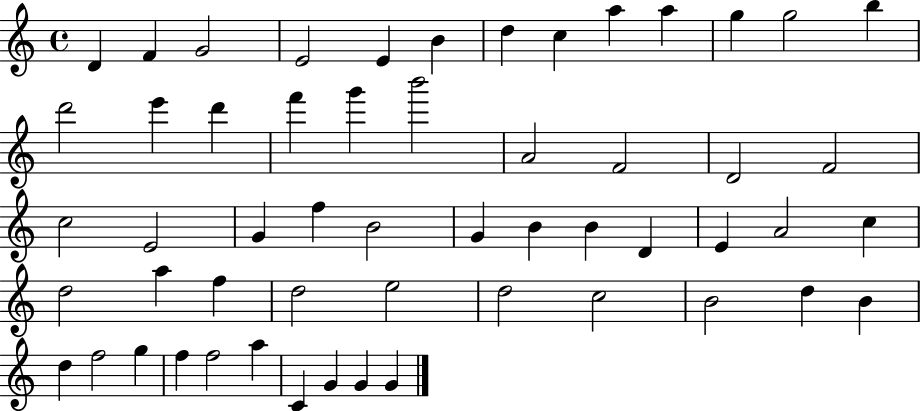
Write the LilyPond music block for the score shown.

{
  \clef treble
  \time 4/4
  \defaultTimeSignature
  \key c \major
  d'4 f'4 g'2 | e'2 e'4 b'4 | d''4 c''4 a''4 a''4 | g''4 g''2 b''4 | \break d'''2 e'''4 d'''4 | f'''4 g'''4 b'''2 | a'2 f'2 | d'2 f'2 | \break c''2 e'2 | g'4 f''4 b'2 | g'4 b'4 b'4 d'4 | e'4 a'2 c''4 | \break d''2 a''4 f''4 | d''2 e''2 | d''2 c''2 | b'2 d''4 b'4 | \break d''4 f''2 g''4 | f''4 f''2 a''4 | c'4 g'4 g'4 g'4 | \bar "|."
}